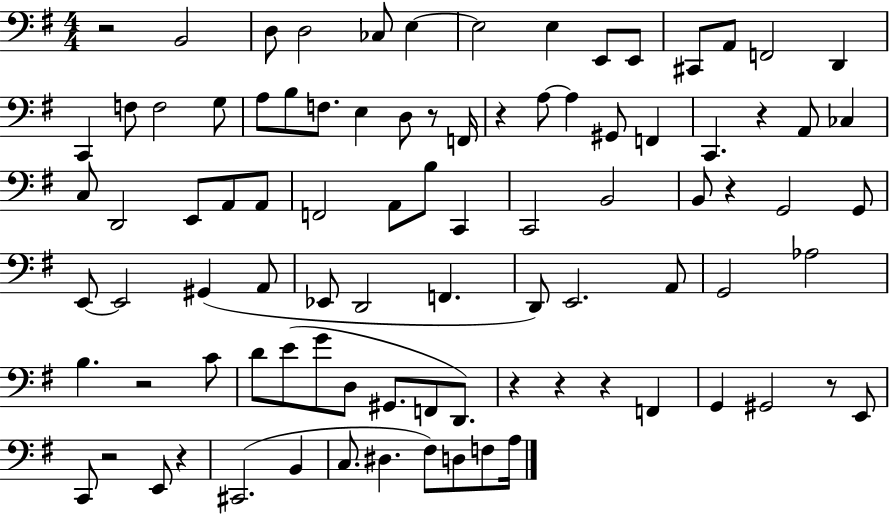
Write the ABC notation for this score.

X:1
T:
M:4/4
L:1/8
K:G clef=bass
z4 B,,4 | D, D,4 _C, E,2- | E,4 E,2 E,, E,, | ^C,, A,, =F,,4 D,,2 |
C,,2 =F, =F,4 G, | A, B, =F,3/2 E,2 D, z =F,,/2 | z2 A,- A,2 ^G,, =F,,2 | C,,3 z2 A,, _C,2 |
C, D,,4 E,, A,, A,, | =F,,4 A,, B, C,,2 | C,,4 B,,4 | B,, z2 G,,4 G,, |
E,,- E,,4 (^G,,2 A,, | _E,, D,,4 =F,,3 | D,,) E,,6 A,, | G,,4 _A,4 |
B,3 z4 C | D (E G D, ^G,,3/2 =F,, D,,3/2) | z2 z2 z2 =F,,2 | G,,2 ^G,,4 z E,, |
C,, z4 E,, z2 | (^C,,6 B,,2 | C,3/2 ^D,3 F,) =D, =F, A,/2 |]